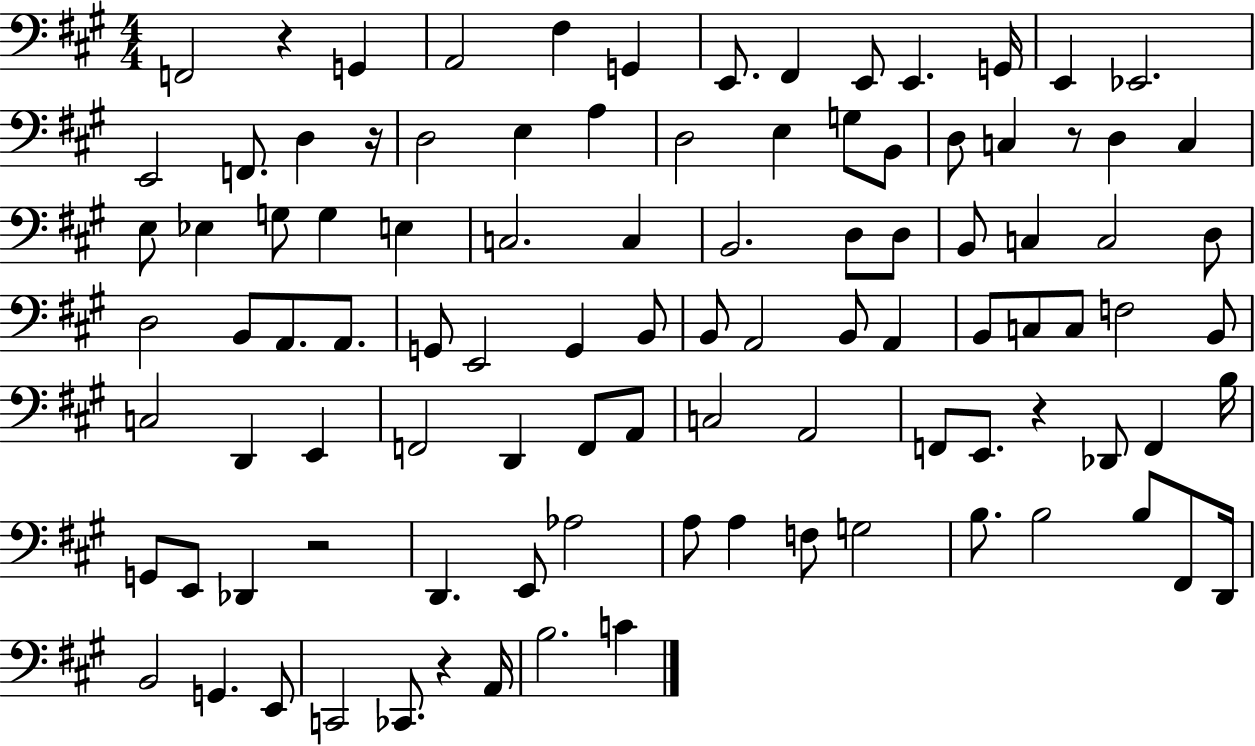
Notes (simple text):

F2/h R/q G2/q A2/h F#3/q G2/q E2/e. F#2/q E2/e E2/q. G2/s E2/q Eb2/h. E2/h F2/e. D3/q R/s D3/h E3/q A3/q D3/h E3/q G3/e B2/e D3/e C3/q R/e D3/q C3/q E3/e Eb3/q G3/e G3/q E3/q C3/h. C3/q B2/h. D3/e D3/e B2/e C3/q C3/h D3/e D3/h B2/e A2/e. A2/e. G2/e E2/h G2/q B2/e B2/e A2/h B2/e A2/q B2/e C3/e C3/e F3/h B2/e C3/h D2/q E2/q F2/h D2/q F2/e A2/e C3/h A2/h F2/e E2/e. R/q Db2/e F2/q B3/s G2/e E2/e Db2/q R/h D2/q. E2/e Ab3/h A3/e A3/q F3/e G3/h B3/e. B3/h B3/e F#2/e D2/s B2/h G2/q. E2/e C2/h Cb2/e. R/q A2/s B3/h. C4/q